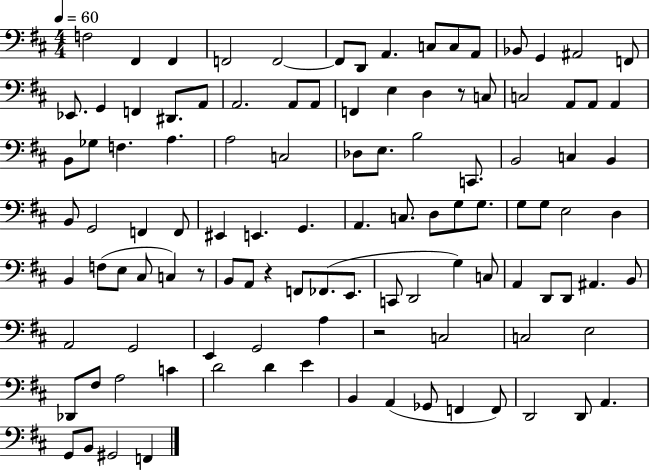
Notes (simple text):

F3/h F#2/q F#2/q F2/h F2/h F2/e D2/e A2/q. C3/e C3/e A2/e Bb2/e G2/q A#2/h F2/e Eb2/e. G2/q F2/q D#2/e. A2/e A2/h. A2/e A2/e F2/q E3/q D3/q R/e C3/e C3/h A2/e A2/e A2/q B2/e Gb3/e F3/q. A3/q. A3/h C3/h Db3/e E3/e. B3/h C2/e. B2/h C3/q B2/q B2/e G2/h F2/q F2/e E#2/q E2/q. G2/q. A2/q. C3/e. D3/e G3/e G3/e. G3/e G3/e E3/h D3/q B2/q F3/e E3/e C#3/e C3/q R/e B2/e A2/e R/q F2/e Fb2/e. E2/e. C2/e D2/h G3/q C3/e A2/q D2/e D2/e A#2/q. B2/e A2/h G2/h E2/q G2/h A3/q R/h C3/h C3/h E3/h Db2/e F#3/e A3/h C4/q D4/h D4/q E4/q B2/q A2/q Gb2/e F2/q F2/e D2/h D2/e A2/q. G2/e B2/e G#2/h F2/q